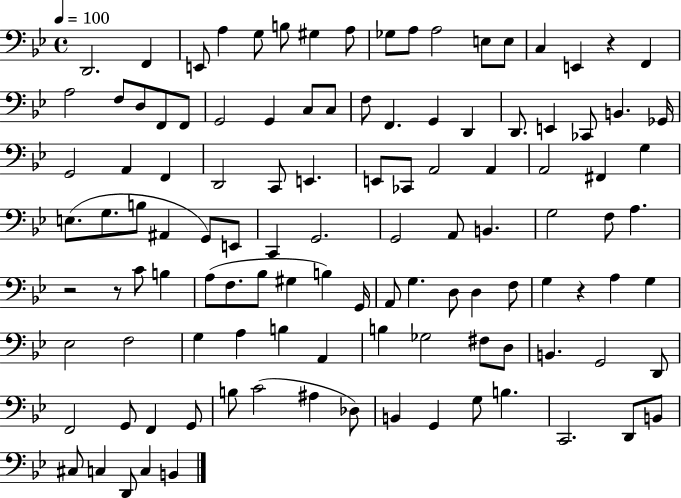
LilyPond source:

{
  \clef bass
  \time 4/4
  \defaultTimeSignature
  \key bes \major
  \tempo 4 = 100
  d,2. f,4 | e,8 a4 g8 b8 gis4 a8 | ges8 a8 a2 e8 e8 | c4 e,4 r4 f,4 | \break a2 f8 d8 f,8 f,8 | g,2 g,4 c8 c8 | f8 f,4. g,4 d,4 | d,8. e,4 ces,8 b,4. ges,16 | \break g,2 a,4 f,4 | d,2 c,8 e,4. | e,8 ces,8 a,2 a,4 | a,2 fis,4 g4 | \break e8.( g8. b8 ais,4 g,8) e,8 | c,4 g,2. | g,2 a,8 b,4. | g2 f8 a4. | \break r2 r8 c'8 b4 | a8( f8. bes8 gis4 b4) g,16 | a,8 g4. d8 d4 f8 | g4 r4 a4 g4 | \break ees2 f2 | g4 a4 b4 a,4 | b4 ges2 fis8 d8 | b,4. g,2 d,8 | \break f,2 g,8 f,4 g,8 | b8 c'2( ais4 des8) | b,4 g,4 g8 b4. | c,2. d,8 b,8 | \break cis8 c4 d,8 c4 b,4 | \bar "|."
}